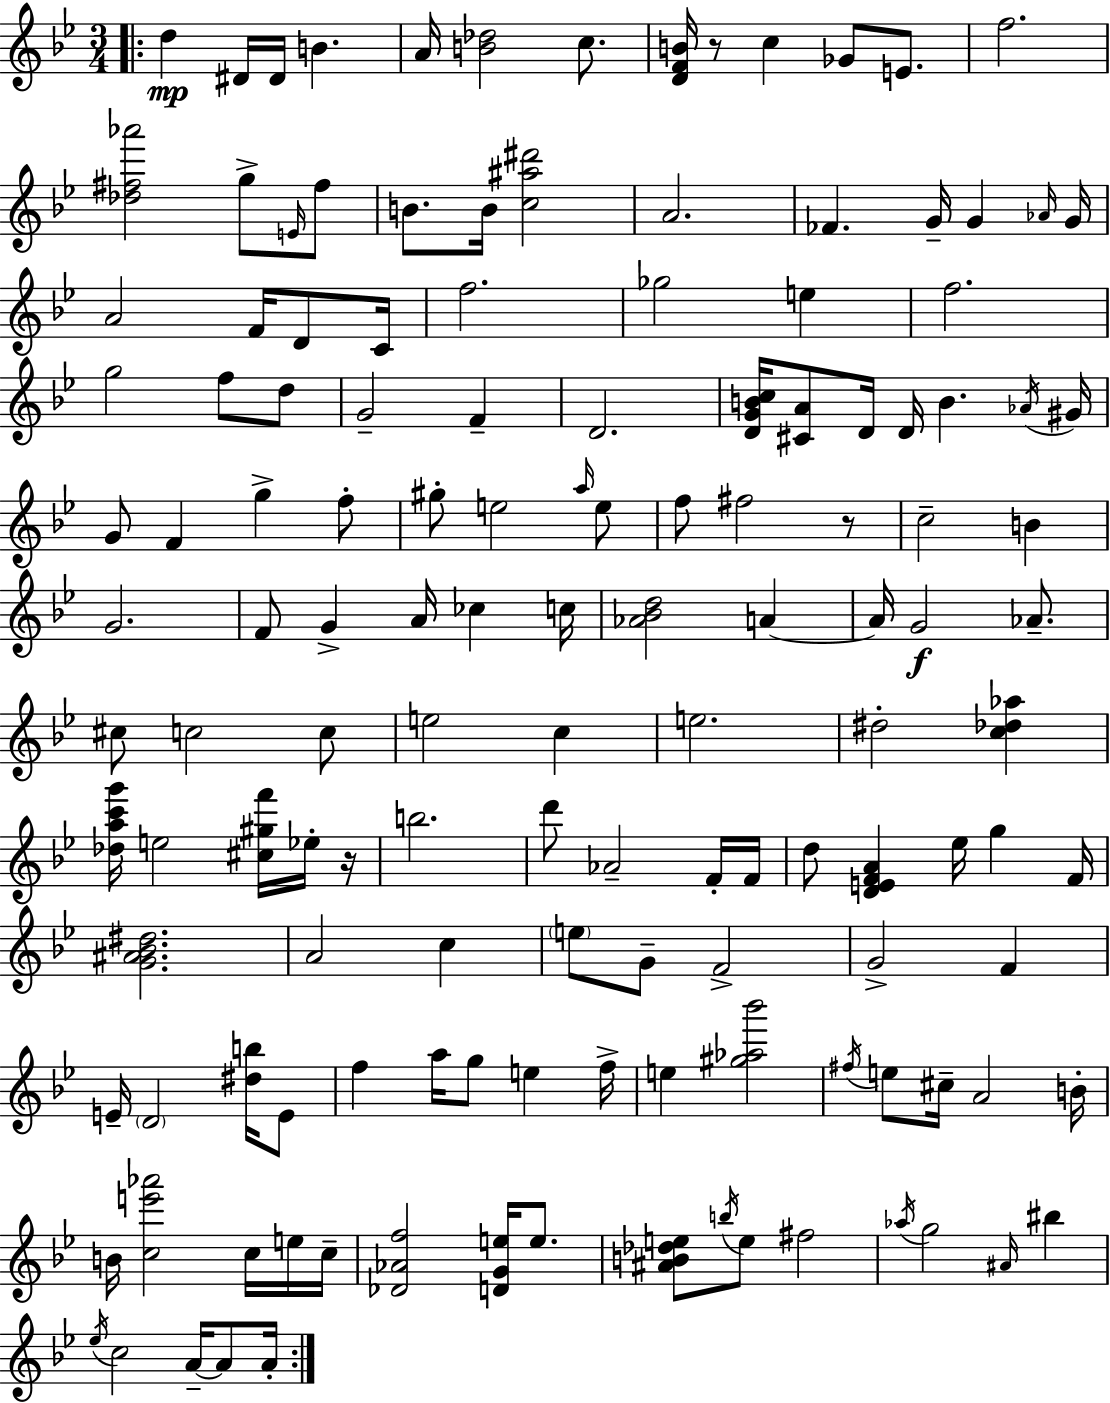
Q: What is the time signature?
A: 3/4